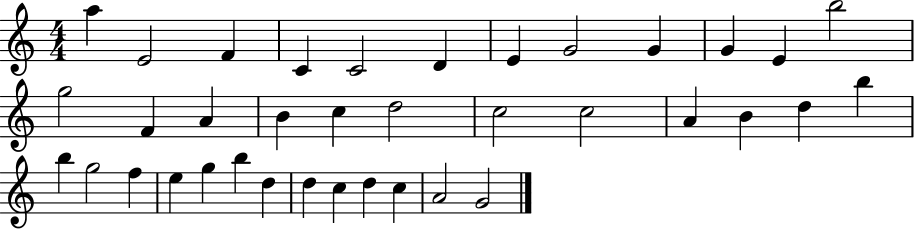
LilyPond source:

{
  \clef treble
  \numericTimeSignature
  \time 4/4
  \key c \major
  a''4 e'2 f'4 | c'4 c'2 d'4 | e'4 g'2 g'4 | g'4 e'4 b''2 | \break g''2 f'4 a'4 | b'4 c''4 d''2 | c''2 c''2 | a'4 b'4 d''4 b''4 | \break b''4 g''2 f''4 | e''4 g''4 b''4 d''4 | d''4 c''4 d''4 c''4 | a'2 g'2 | \break \bar "|."
}